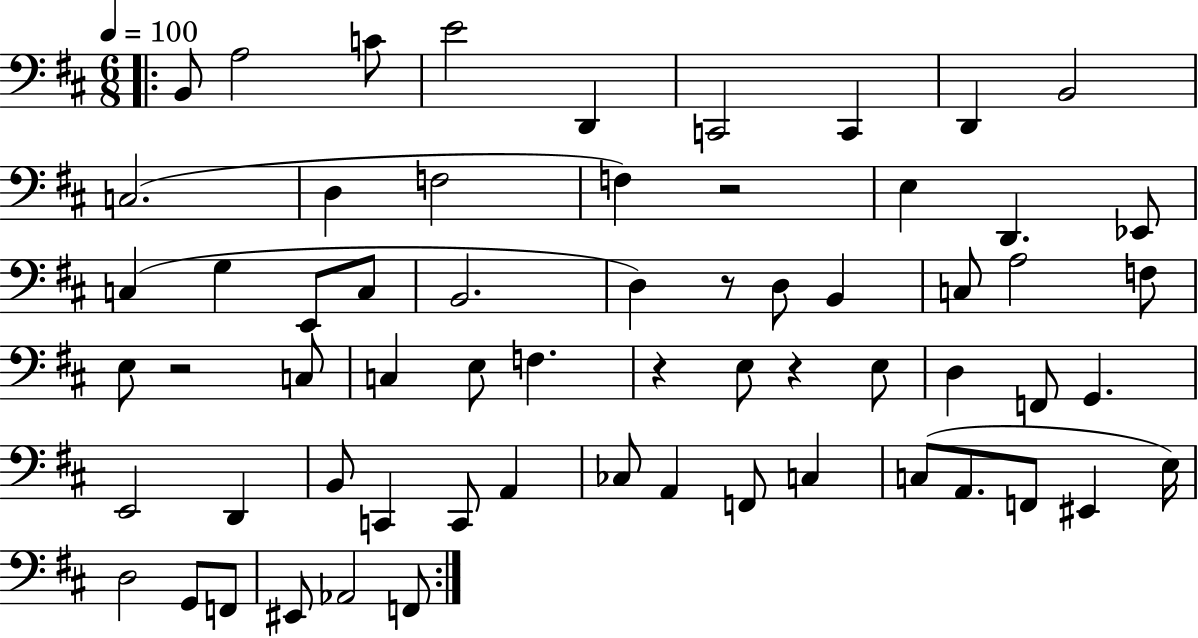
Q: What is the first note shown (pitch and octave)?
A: B2